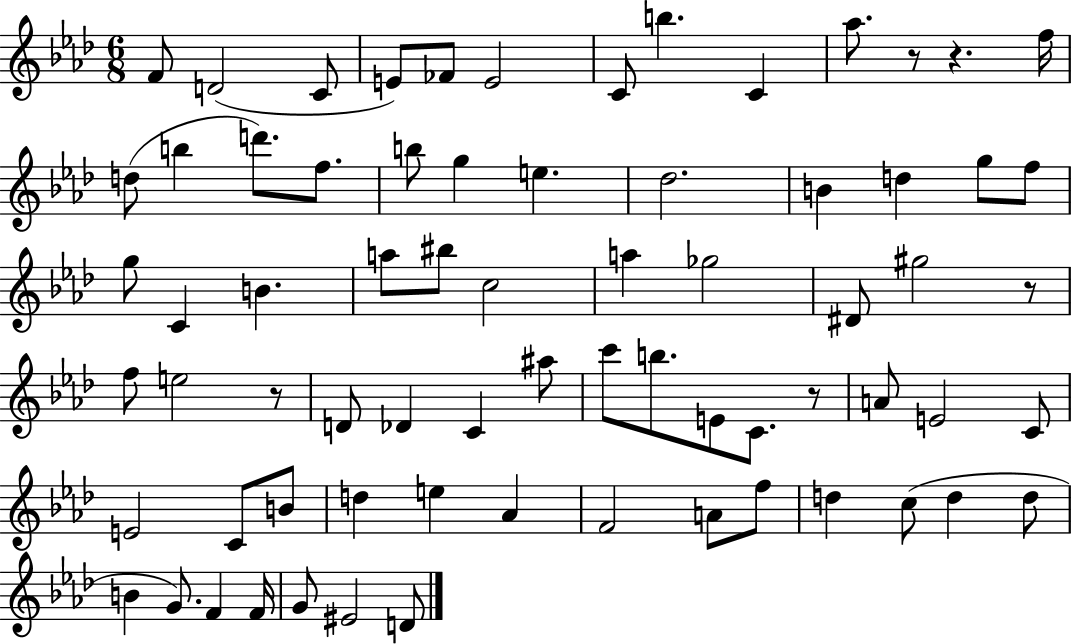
F4/e D4/h C4/e E4/e Fb4/e E4/h C4/e B5/q. C4/q Ab5/e. R/e R/q. F5/s D5/e B5/q D6/e. F5/e. B5/e G5/q E5/q. Db5/h. B4/q D5/q G5/e F5/e G5/e C4/q B4/q. A5/e B#5/e C5/h A5/q Gb5/h D#4/e G#5/h R/e F5/e E5/h R/e D4/e Db4/q C4/q A#5/e C6/e B5/e. E4/e C4/e. R/e A4/e E4/h C4/e E4/h C4/e B4/e D5/q E5/q Ab4/q F4/h A4/e F5/e D5/q C5/e D5/q D5/e B4/q G4/e. F4/q F4/s G4/e E#4/h D4/e